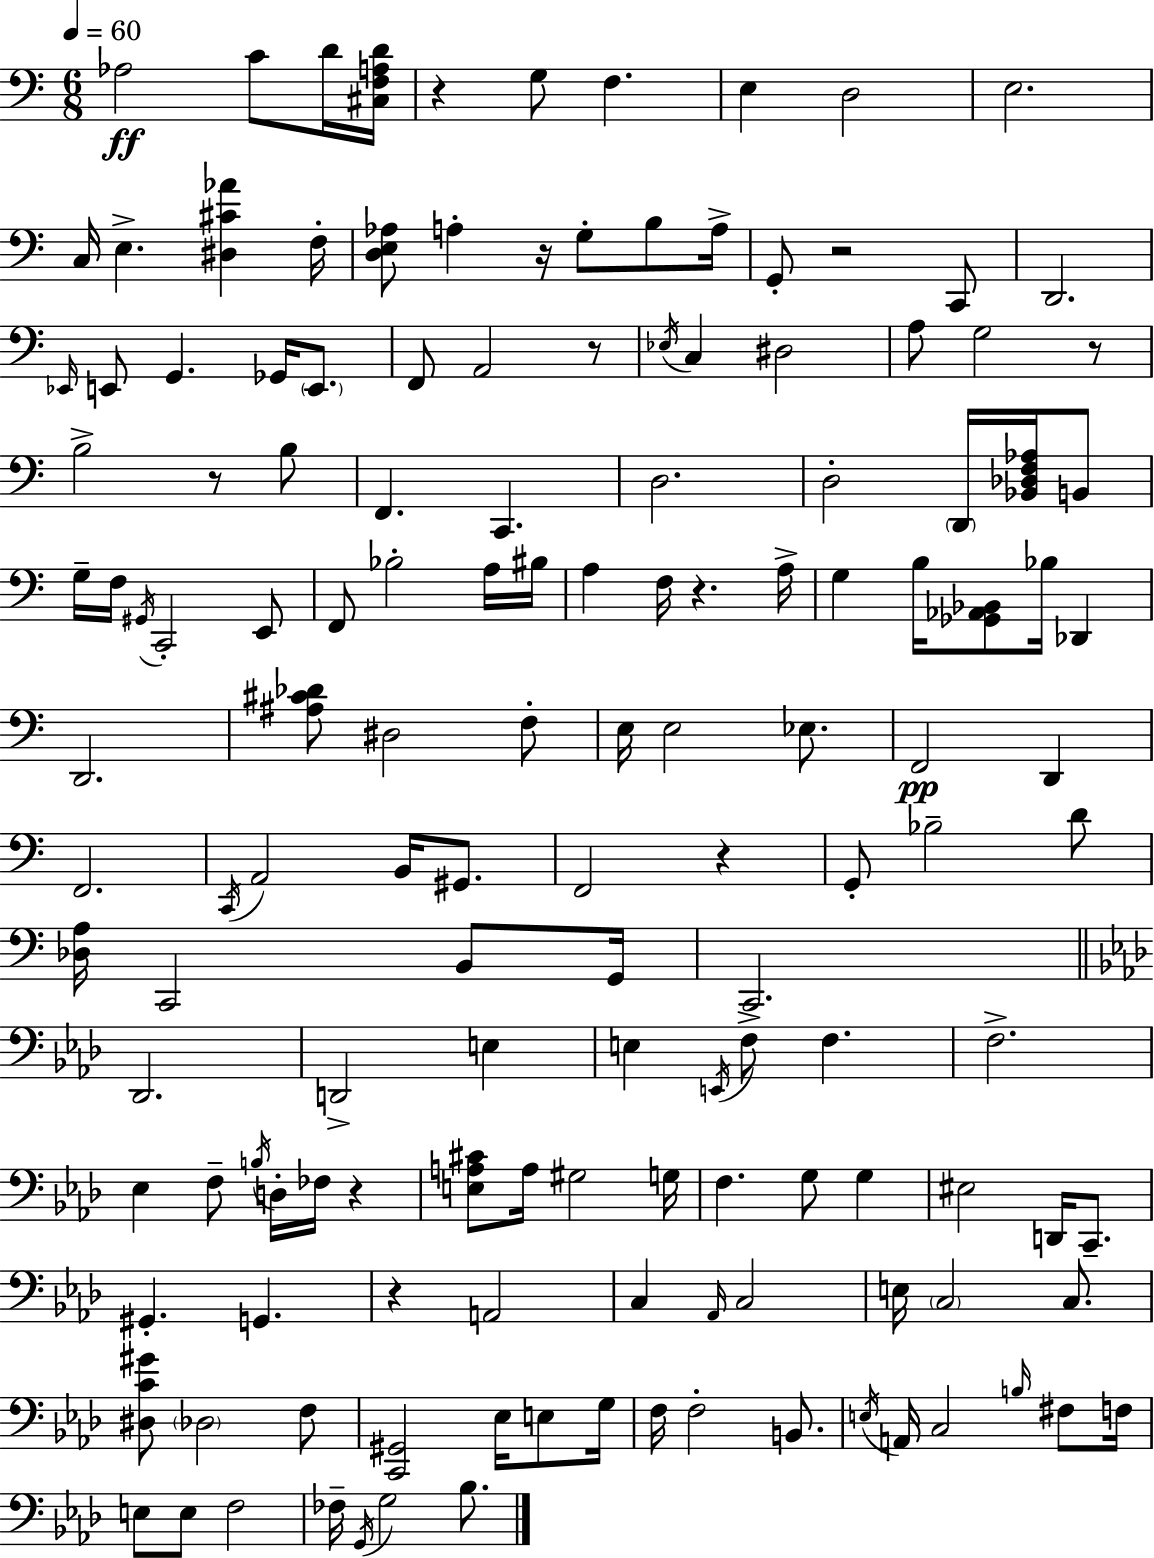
{
  \clef bass
  \numericTimeSignature
  \time 6/8
  \key a \minor
  \tempo 4 = 60
  aes2\ff c'8 d'16 <cis f a d'>16 | r4 g8 f4. | e4 d2 | e2. | \break c16 e4.-> <dis cis' aes'>4 f16-. | <d e aes>8 a4-. r16 g8-. b8 a16-> | g,8-. r2 c,8 | d,2. | \break \grace { ees,16 } e,8 g,4. ges,16 \parenthesize e,8. | f,8 a,2 r8 | \acciaccatura { ees16 } c4 dis2 | a8 g2 r8 | \break b2-> r8 b8 | f,4. c,4. | d2. | d2-. \parenthesize d,16 <bes, des f aes>16 b,8 | \break g16-- f16 \acciaccatura { gis,16 } c,2-. e,8 | f,8 bes2-. a16 bis16 | a4 f16 r4. a16-> | g4 b16 <ges, aes, bes,>8 bes16 des,4 | \break d,2. | <ais cis' des'>8 dis2 f8-. | e16 e2 ees8. | f,2\pp d,4 | \break f,2. | \acciaccatura { c,16 } a,2 b,16 gis,8. | f,2 r4 | g,8-. bes2-- d'8 | \break <des a>16 c,2 b,8 g,16 | c,2. | \bar "||" \break \key aes \major des,2. | d,2-> e4 | e4 \acciaccatura { e,16 } f8-> f4. | f2.-> | \break ees4 f8-- \acciaccatura { b16 } d16-. fes16 r4 | <e a cis'>8 a16 gis2 g16 | f4. g8 g4 | eis2 d,16 c,8.-- | \break gis,4.-. g,4. | r4 a,2 | c4 \grace { aes,16 } c2 | e16 \parenthesize c2 c8. | \break <dis c' gis'>8 \parenthesize des2 f8 | <c, gis,>2 ees16 e8 g16 | f16 f2-. b,8. | \acciaccatura { e16 } a,16 c2 \grace { b16 } fis8 f16 | \break e8 e8 f2 | fes16-- \acciaccatura { g,16 } g2 bes8. | \bar "|."
}